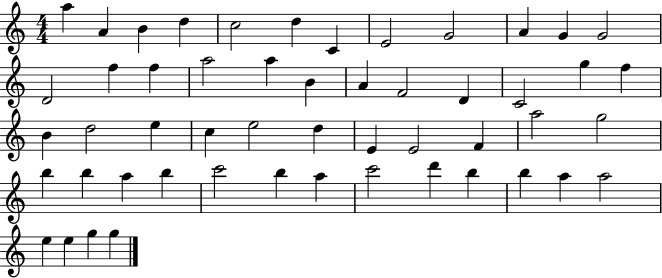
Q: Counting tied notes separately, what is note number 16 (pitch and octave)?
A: A5